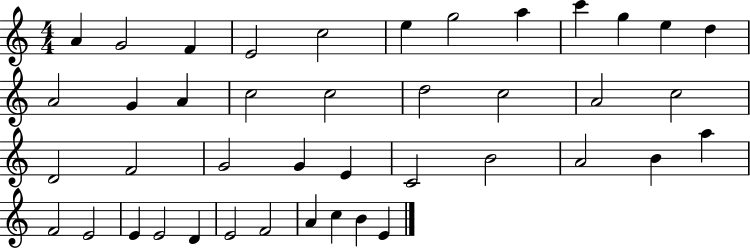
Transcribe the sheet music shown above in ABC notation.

X:1
T:
M:4/4
L:1/8
K:C
A2 G4 F2 | E4 c4 | e2 g4 a2 | c'2 g2 e2 d2 |
A4 G2 A2 | c4 c4 | d4 c4 | A4 c4 |
D4 F4 | G4 G2 E2 | C4 B4 | A4 B2 a2 |
F4 E4 | E2 E4 D2 | E4 F4 | A2 c2 B2 E2 |]